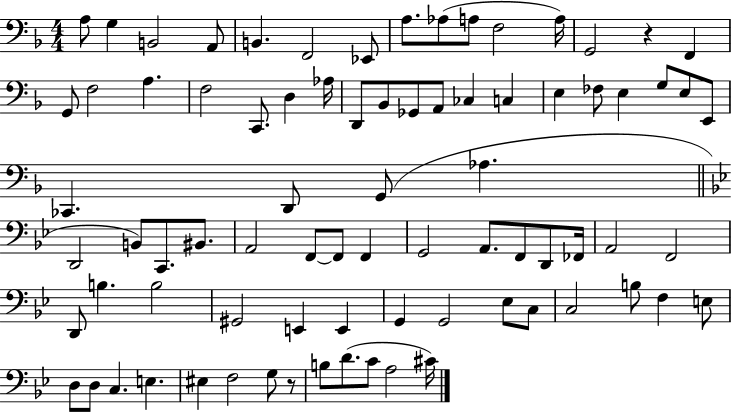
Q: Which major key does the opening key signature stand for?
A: F major